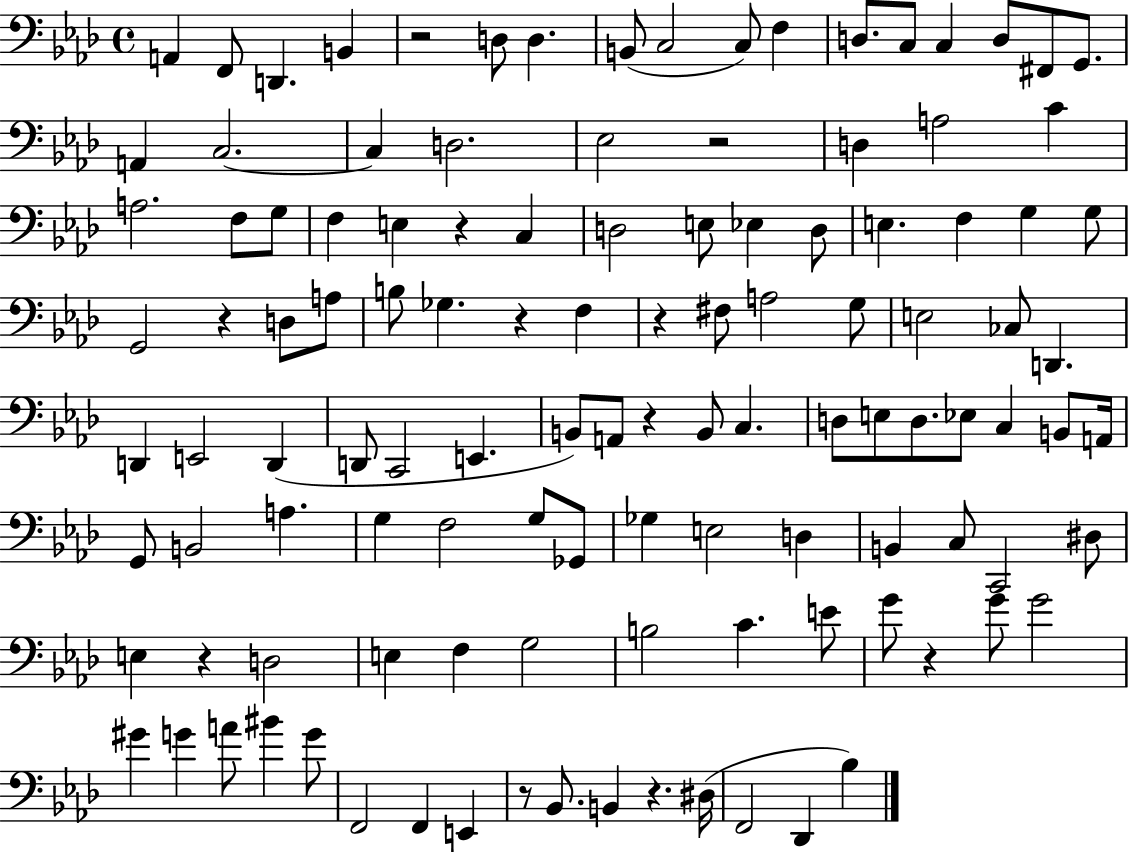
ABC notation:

X:1
T:
M:C
L:1/8
K:Ab clef=bass
=A,,2 F,, =D,,3 =B,,2 | z4 =D, =D,3 | (=B,, C,4 C,) F,2 | =D,3/2 C, C,2 =D, ^F,, G,,3/2 |
=A,,2 C,6- | C,2 =D,6 | E,4 z4 | =D,2 =A,4 C2 |
=A,6 F, G, | F,2 =E,2 z2 C,2 | =D,4 =E, _E,2 =D, | =E,3 F,2 G,2 G, |
G,,4 z2 =D, =A, | =B, _G,3 z2 F,2 | z2 ^F, =A,4 G, | =E,4 _C, =D,,3 |
=D,,2 =E,,4 (=D,,2 | =D,, C,,4 =E,,3 | =B,,) =A,, z2 =B,, C,3 | =D, =E, =D,3/2 _E, C,2 =B,, =A,,/2 |
G,, =B,,4 =A,3 | G,2 F,4 G, _G,, | _G,2 =E,4 =D,2 | =B,,2 C, C,,4 ^D, |
=E,2 z2 =D,4 | =E,2 F,2 G,4 | =B,4 C3 =E | G z2 G G4 |
^G2 =G2 =A ^B2 =G | F,,4 F,,2 =E,,2 | z B,,3/2 =B,,2 z3 (^D,/2 | F,,4 D,,2 B,2) |]